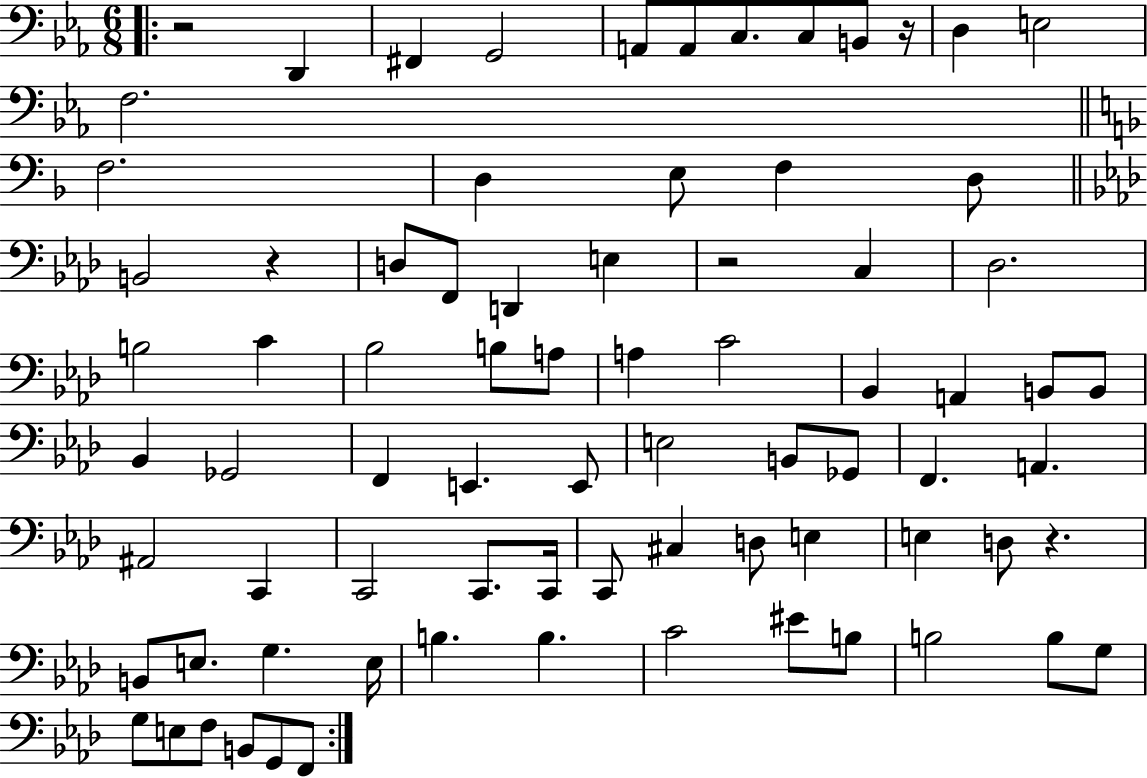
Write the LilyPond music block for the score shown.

{
  \clef bass
  \numericTimeSignature
  \time 6/8
  \key ees \major
  \repeat volta 2 { \bar ".|:" r2 d,4 | fis,4 g,2 | a,8 a,8 c8. c8 b,8 r16 | d4 e2 | \break f2. | \bar "||" \break \key d \minor f2. | d4 e8 f4 d8 | \bar "||" \break \key f \minor b,2 r4 | d8 f,8 d,4 e4 | r2 c4 | des2. | \break b2 c'4 | bes2 b8 a8 | a4 c'2 | bes,4 a,4 b,8 b,8 | \break bes,4 ges,2 | f,4 e,4. e,8 | e2 b,8 ges,8 | f,4. a,4. | \break ais,2 c,4 | c,2 c,8. c,16 | c,8 cis4 d8 e4 | e4 d8 r4. | \break b,8 e8. g4. e16 | b4. b4. | c'2 eis'8 b8 | b2 b8 g8 | \break g8 e8 f8 b,8 g,8 f,8 | }
}